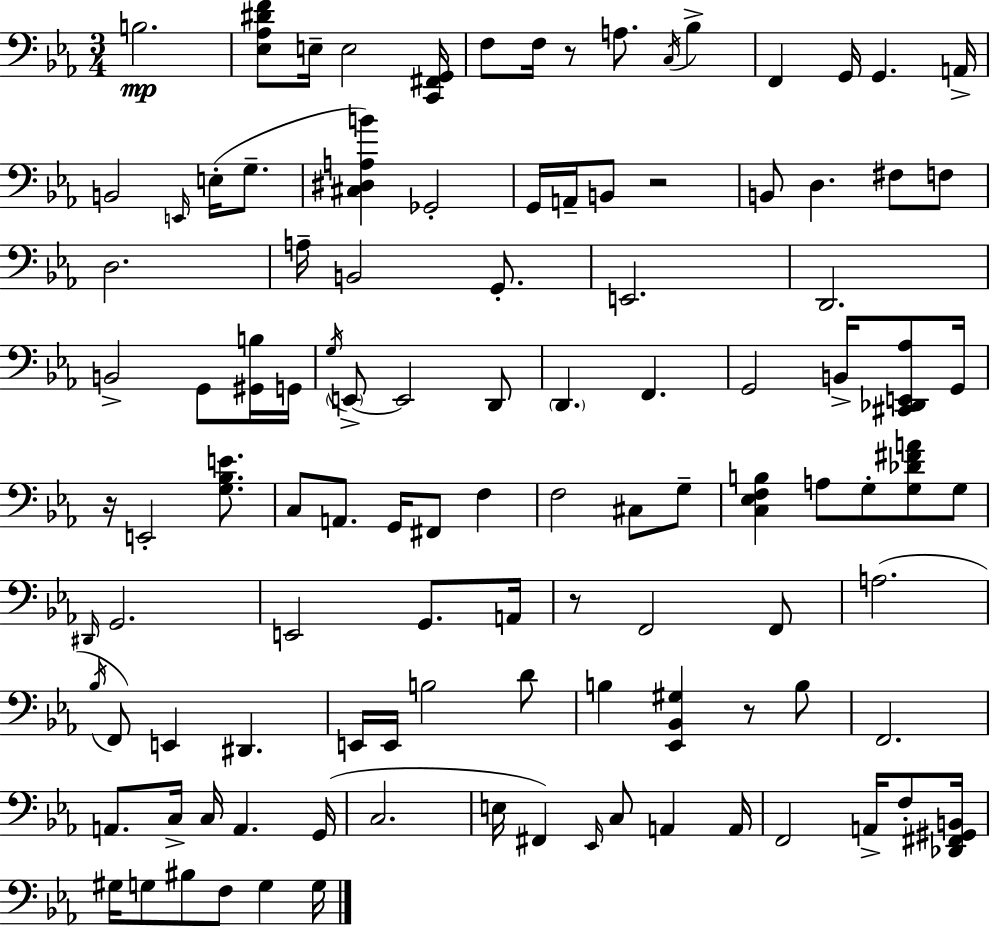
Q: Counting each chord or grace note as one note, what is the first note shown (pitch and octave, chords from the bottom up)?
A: B3